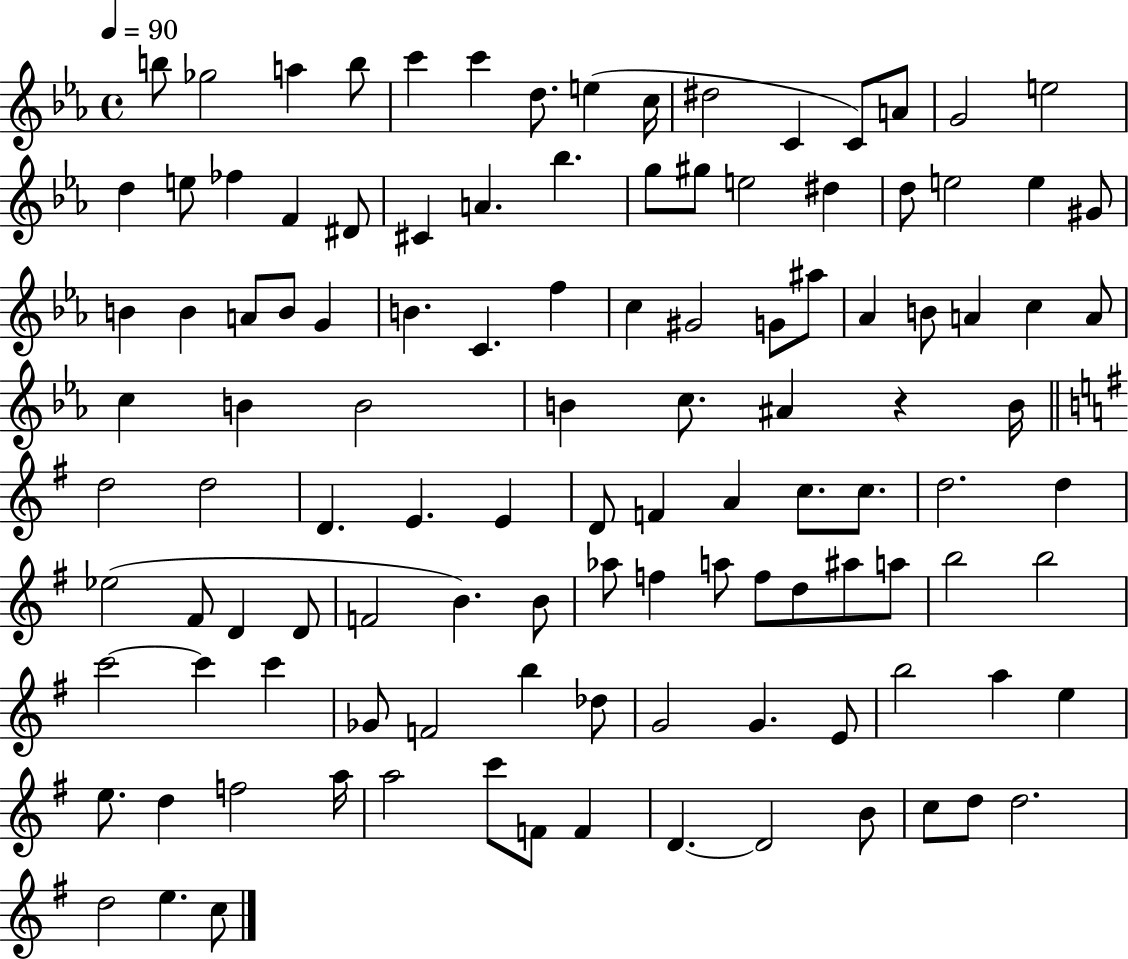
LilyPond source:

{
  \clef treble
  \time 4/4
  \defaultTimeSignature
  \key ees \major
  \tempo 4 = 90
  b''8 ges''2 a''4 b''8 | c'''4 c'''4 d''8. e''4( c''16 | dis''2 c'4 c'8) a'8 | g'2 e''2 | \break d''4 e''8 fes''4 f'4 dis'8 | cis'4 a'4. bes''4. | g''8 gis''8 e''2 dis''4 | d''8 e''2 e''4 gis'8 | \break b'4 b'4 a'8 b'8 g'4 | b'4. c'4. f''4 | c''4 gis'2 g'8 ais''8 | aes'4 b'8 a'4 c''4 a'8 | \break c''4 b'4 b'2 | b'4 c''8. ais'4 r4 b'16 | \bar "||" \break \key g \major d''2 d''2 | d'4. e'4. e'4 | d'8 f'4 a'4 c''8. c''8. | d''2. d''4 | \break ees''2( fis'8 d'4 d'8 | f'2 b'4.) b'8 | aes''8 f''4 a''8 f''8 d''8 ais''8 a''8 | b''2 b''2 | \break c'''2~ c'''4 c'''4 | ges'8 f'2 b''4 des''8 | g'2 g'4. e'8 | b''2 a''4 e''4 | \break e''8. d''4 f''2 a''16 | a''2 c'''8 f'8 f'4 | d'4.~ d'2 b'8 | c''8 d''8 d''2. | \break d''2 e''4. c''8 | \bar "|."
}